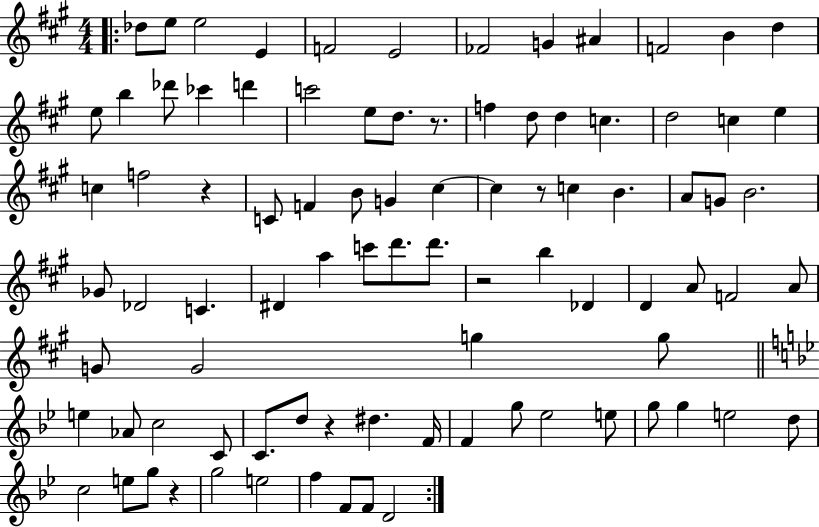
{
  \clef treble
  \numericTimeSignature
  \time 4/4
  \key a \major
  \repeat volta 2 { \bar ".|:" des''8 e''8 e''2 e'4 | f'2 e'2 | fes'2 g'4 ais'4 | f'2 b'4 d''4 | \break e''8 b''4 des'''8 ces'''4 d'''4 | c'''2 e''8 d''8. r8. | f''4 d''8 d''4 c''4. | d''2 c''4 e''4 | \break c''4 f''2 r4 | c'8 f'4 b'8 g'4 cis''4~ | cis''4 r8 c''4 b'4. | a'8 g'8 b'2. | \break ges'8 des'2 c'4. | dis'4 a''4 c'''8 d'''8. d'''8. | r2 b''4 des'4 | d'4 a'8 f'2 a'8 | \break g'8 g'2 g''4 g''8 | \bar "||" \break \key bes \major e''4 aes'8 c''2 c'8 | c'8. d''8 r4 dis''4. f'16 | f'4 g''8 ees''2 e''8 | g''8 g''4 e''2 d''8 | \break c''2 e''8 g''8 r4 | g''2 e''2 | f''4 f'8 f'8 d'2 | }
}